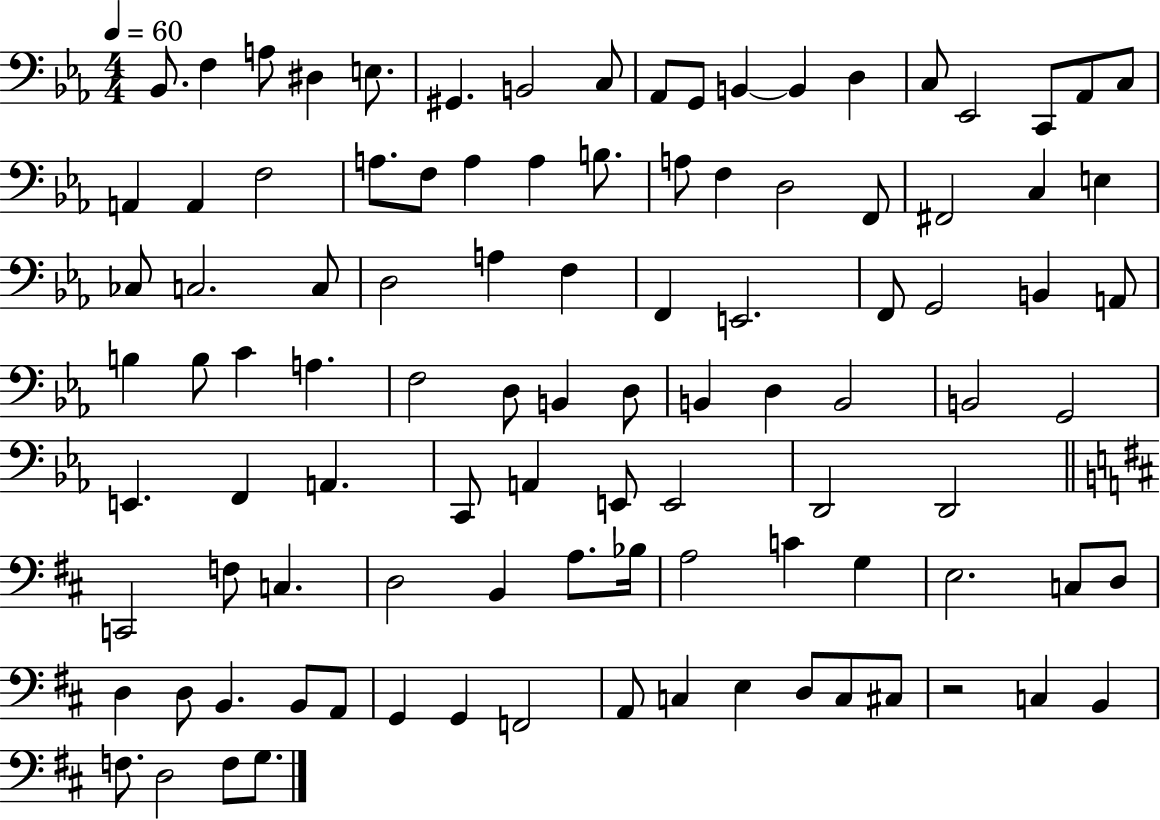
{
  \clef bass
  \numericTimeSignature
  \time 4/4
  \key ees \major
  \tempo 4 = 60
  bes,8. f4 a8 dis4 e8. | gis,4. b,2 c8 | aes,8 g,8 b,4~ b,4 d4 | c8 ees,2 c,8 aes,8 c8 | \break a,4 a,4 f2 | a8. f8 a4 a4 b8. | a8 f4 d2 f,8 | fis,2 c4 e4 | \break ces8 c2. c8 | d2 a4 f4 | f,4 e,2. | f,8 g,2 b,4 a,8 | \break b4 b8 c'4 a4. | f2 d8 b,4 d8 | b,4 d4 b,2 | b,2 g,2 | \break e,4. f,4 a,4. | c,8 a,4 e,8 e,2 | d,2 d,2 | \bar "||" \break \key d \major c,2 f8 c4. | d2 b,4 a8. bes16 | a2 c'4 g4 | e2. c8 d8 | \break d4 d8 b,4. b,8 a,8 | g,4 g,4 f,2 | a,8 c4 e4 d8 c8 cis8 | r2 c4 b,4 | \break f8. d2 f8 g8. | \bar "|."
}